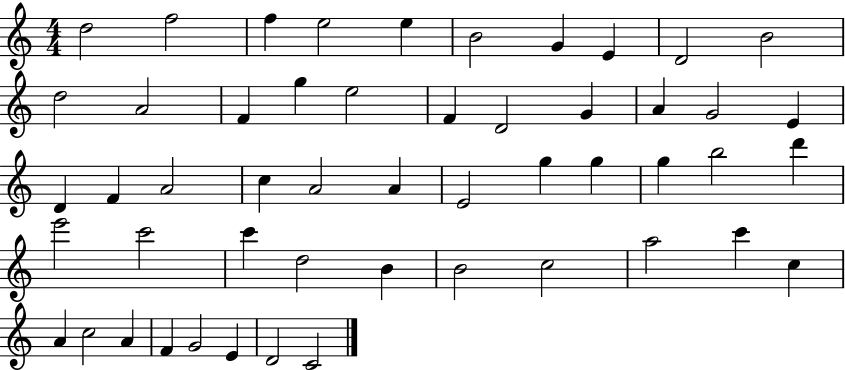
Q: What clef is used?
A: treble